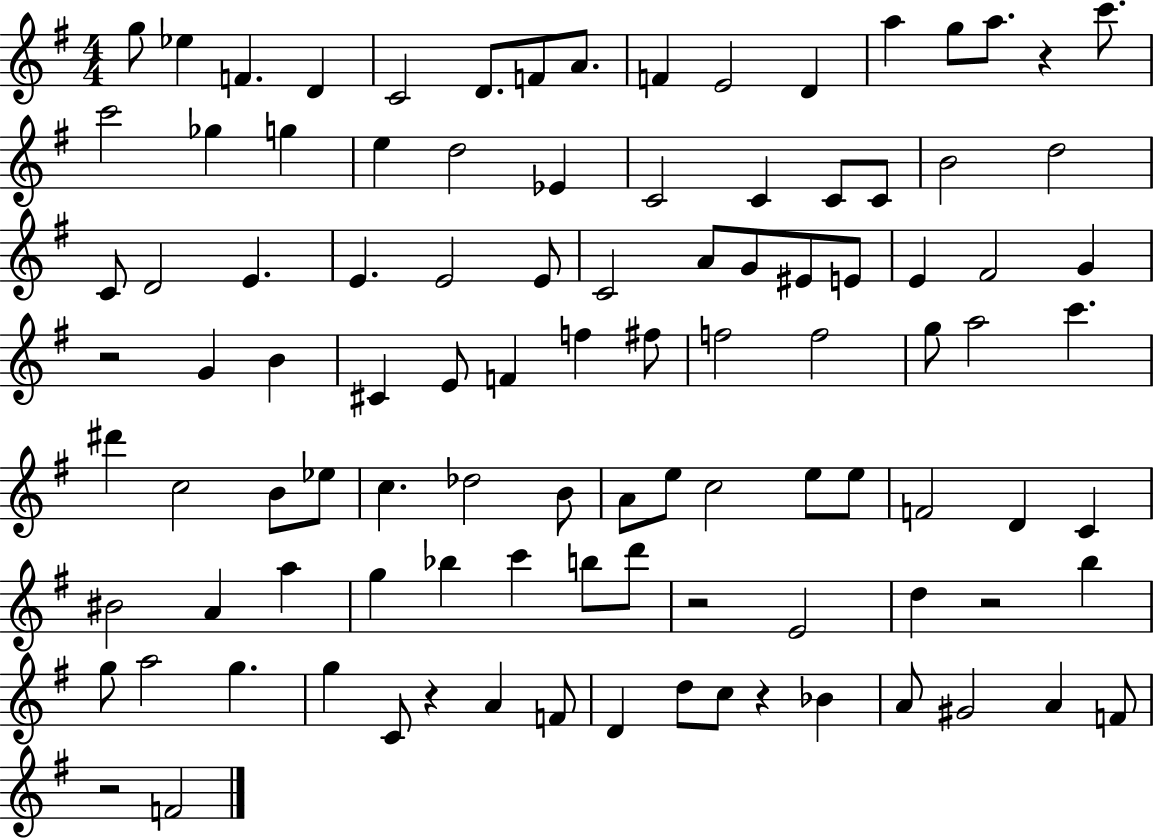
X:1
T:
M:4/4
L:1/8
K:G
g _e2 =F3 D2 | C4 D3/2 =F A3/2 | =F2 E4 D2 | a2 g a3/2 z2 c'3/2 |
c'4 _g2 =g2 | e2 d4 _E2 | C4 C2 C C | B4 d4 |
C D4 E3 | E3 E4 E | C4 A G ^E =E | E2 F4 G2 |
z4 G2 B2 | ^C2 E =F2 =f2 ^f | =f4 =f4 | g a4 c'3 |
^d'2 c4 B _e | c3 _d4 B | A e c4 e e | =F4 D2 C2 |
^B4 A2 a2 | g2 _b2 c'2 =b d' | z4 E4 | d2 z4 b2 |
g a4 g3 | g2 C z2 A2 =F | D2 d c z2 _B2 | A ^G4 A2 =F |
z4 =F4 |]